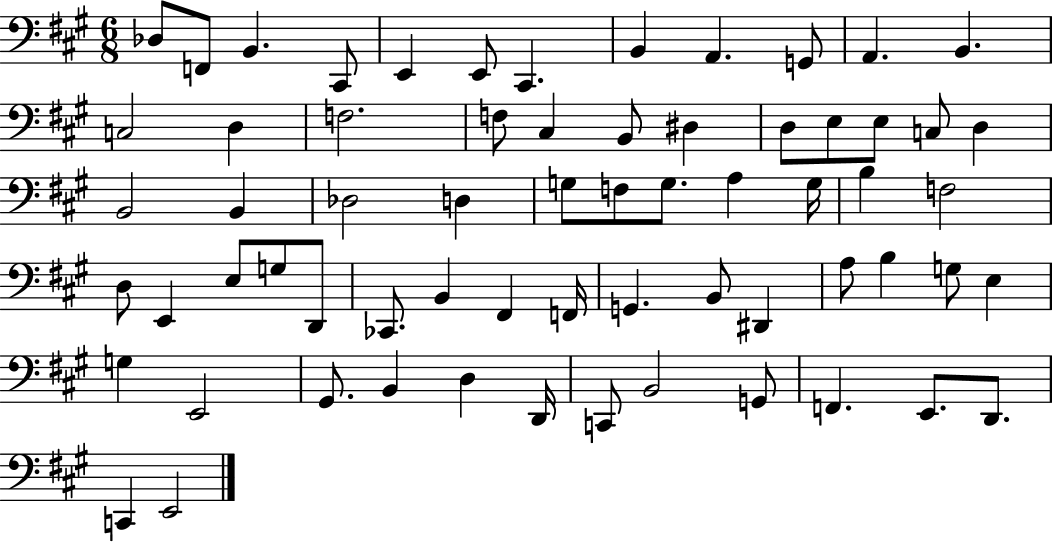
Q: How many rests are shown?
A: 0